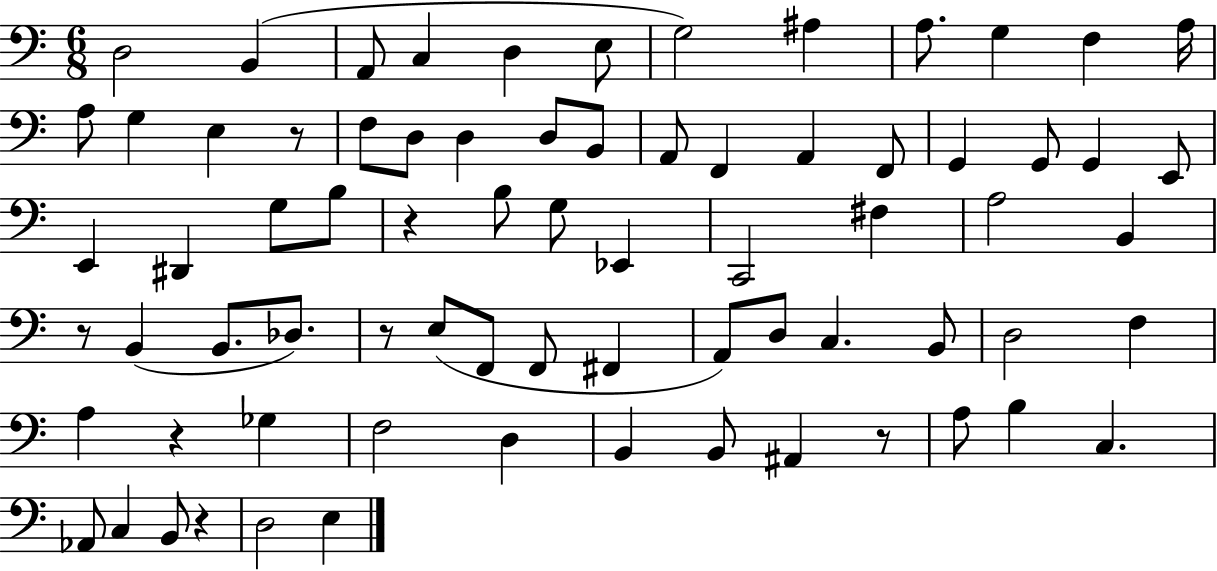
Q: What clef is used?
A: bass